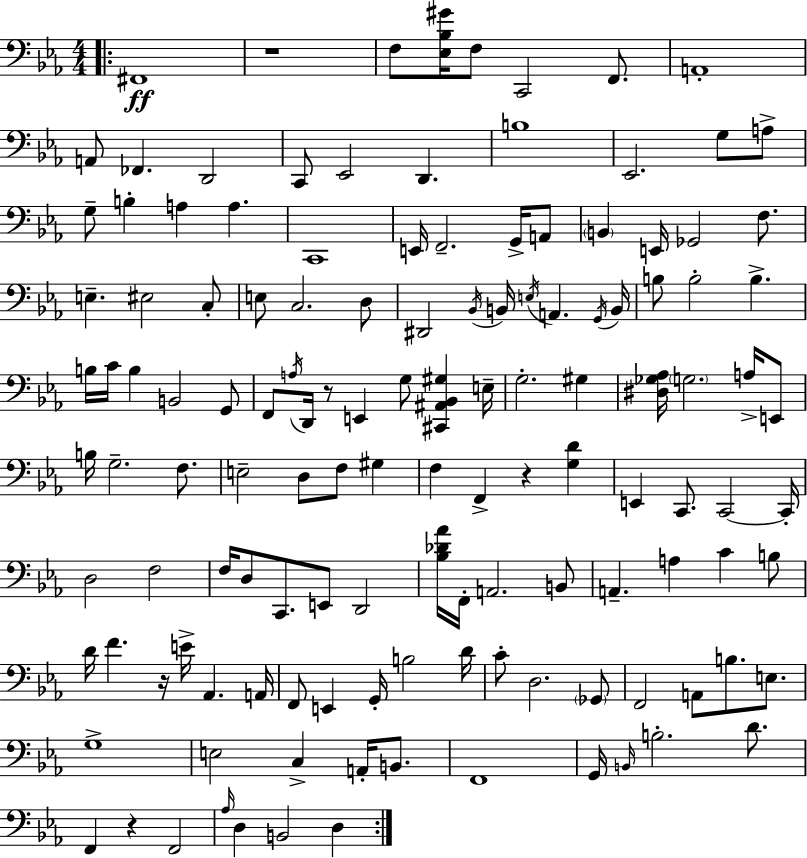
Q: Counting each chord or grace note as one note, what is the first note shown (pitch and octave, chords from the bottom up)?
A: F#2